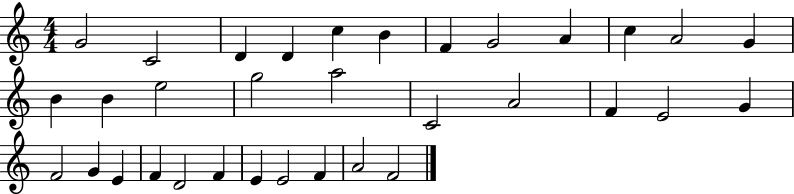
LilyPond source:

{
  \clef treble
  \numericTimeSignature
  \time 4/4
  \key c \major
  g'2 c'2 | d'4 d'4 c''4 b'4 | f'4 g'2 a'4 | c''4 a'2 g'4 | \break b'4 b'4 e''2 | g''2 a''2 | c'2 a'2 | f'4 e'2 g'4 | \break f'2 g'4 e'4 | f'4 d'2 f'4 | e'4 e'2 f'4 | a'2 f'2 | \break \bar "|."
}